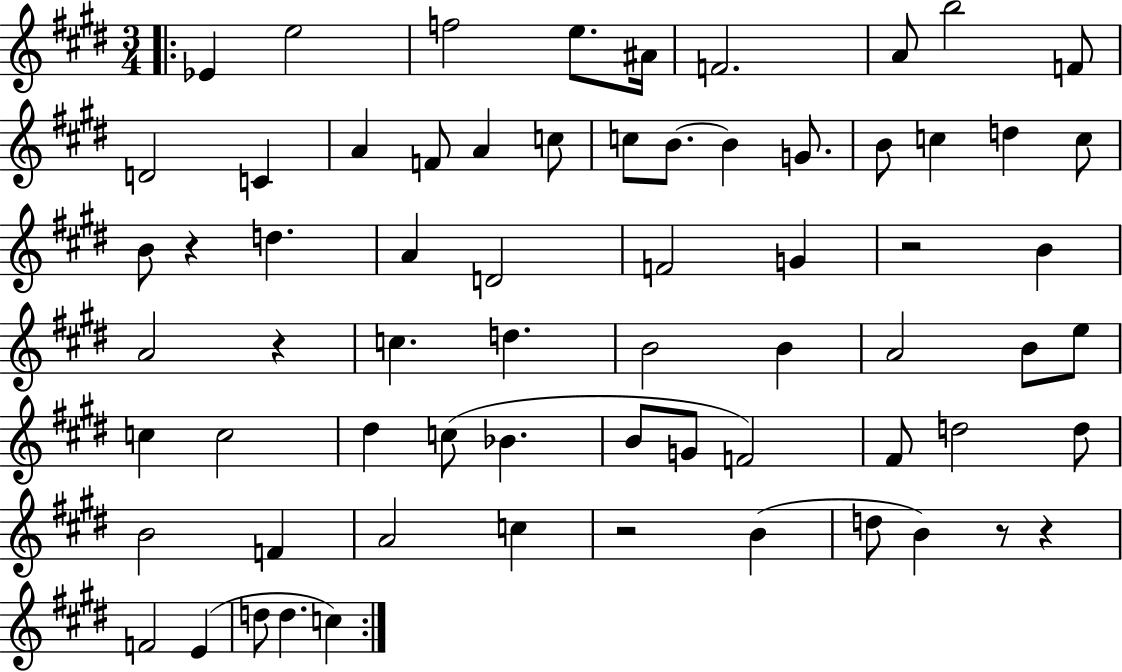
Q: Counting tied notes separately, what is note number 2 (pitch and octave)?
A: E5